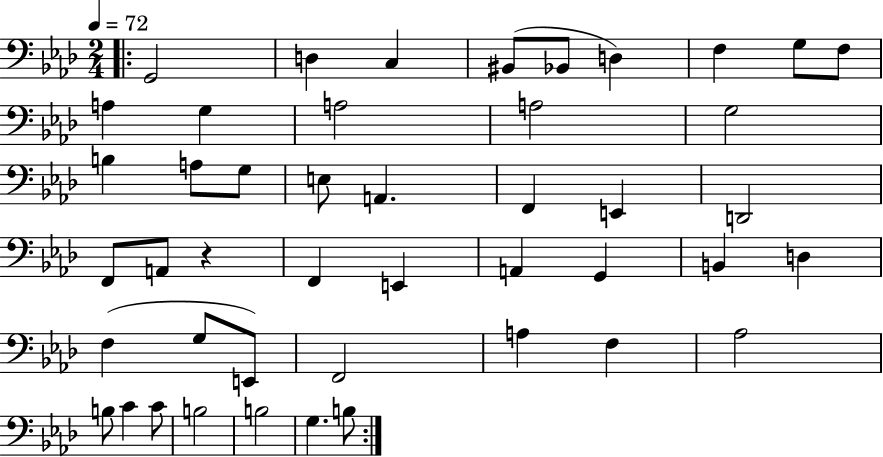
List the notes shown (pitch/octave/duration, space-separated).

G2/h D3/q C3/q B#2/e Bb2/e D3/q F3/q G3/e F3/e A3/q G3/q A3/h A3/h G3/h B3/q A3/e G3/e E3/e A2/q. F2/q E2/q D2/h F2/e A2/e R/q F2/q E2/q A2/q G2/q B2/q D3/q F3/q G3/e E2/e F2/h A3/q F3/q Ab3/h B3/e C4/q C4/e B3/h B3/h G3/q. B3/e